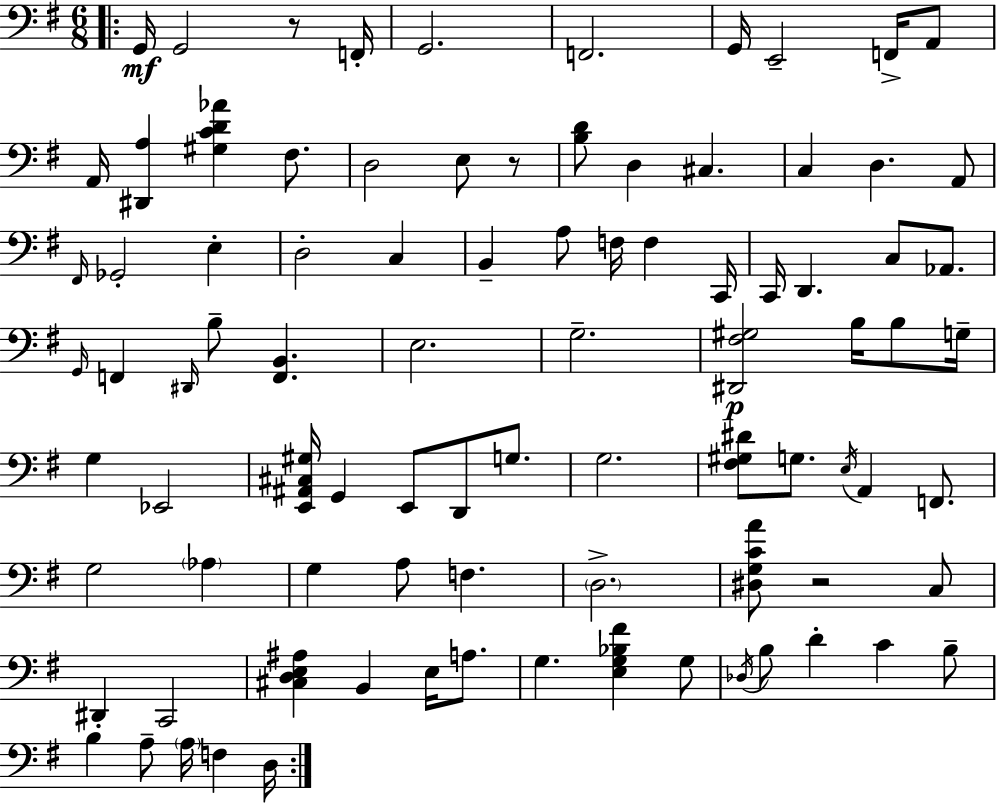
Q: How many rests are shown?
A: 3